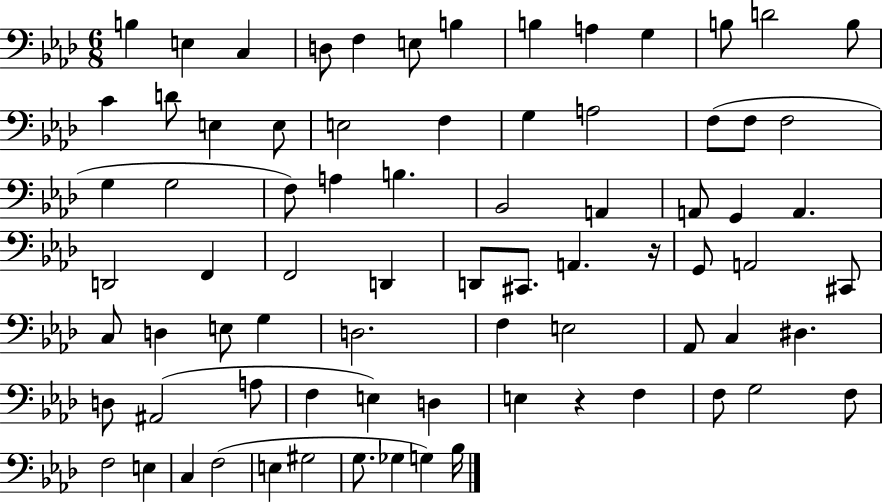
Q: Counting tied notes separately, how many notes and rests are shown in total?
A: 77